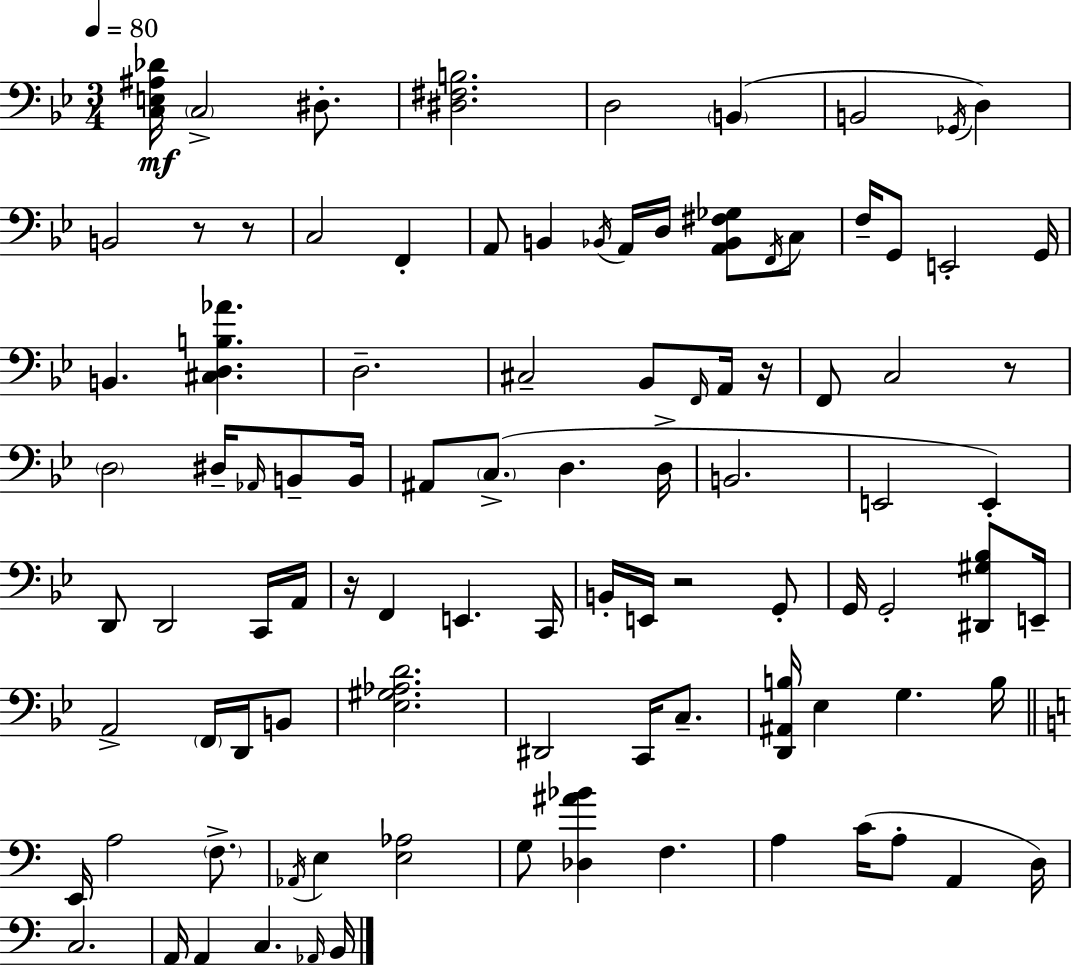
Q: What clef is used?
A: bass